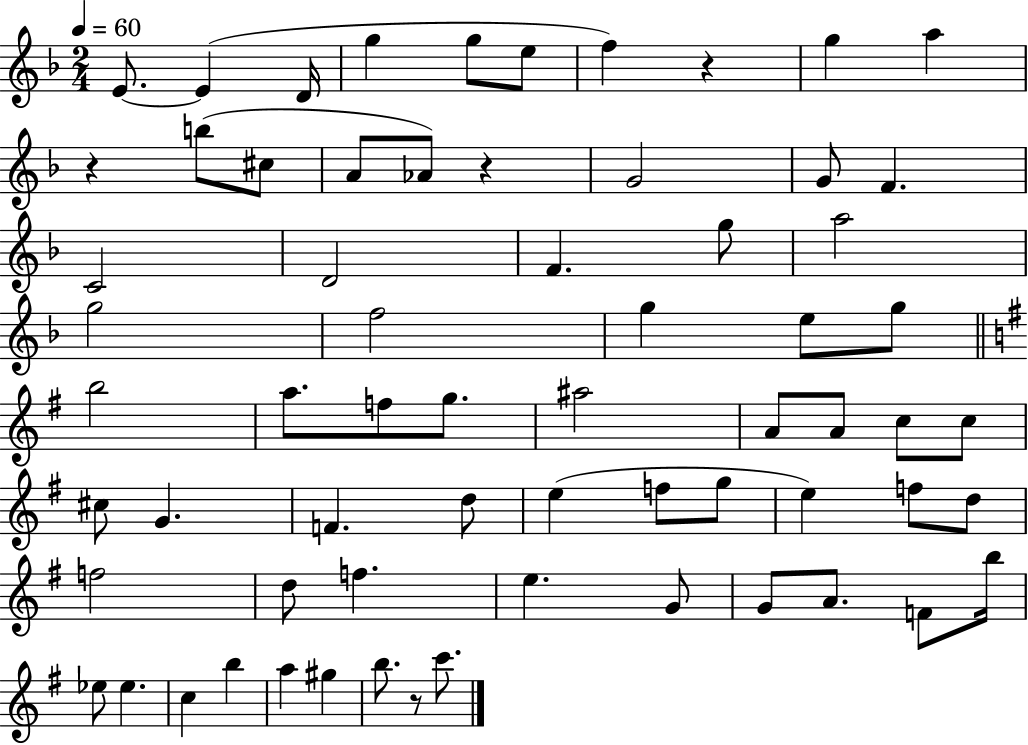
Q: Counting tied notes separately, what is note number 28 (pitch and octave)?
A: A5